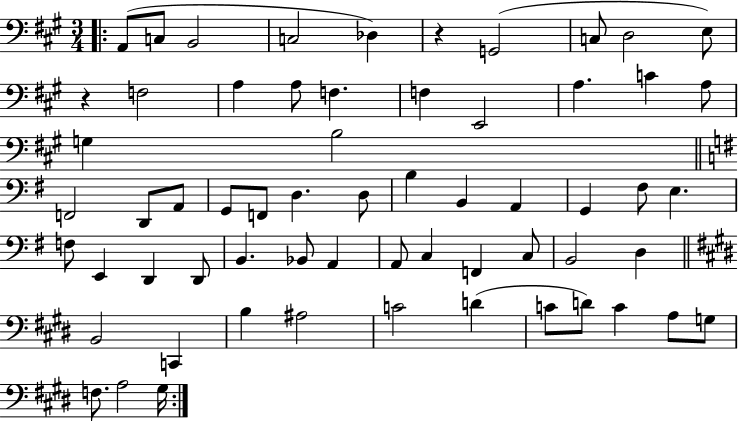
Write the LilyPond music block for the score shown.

{
  \clef bass
  \numericTimeSignature
  \time 3/4
  \key a \major
  \repeat volta 2 { \bar ".|:" a,8( c8 b,2 | c2 des4) | r4 g,2( | c8 d2 e8) | \break r4 f2 | a4 a8 f4. | f4 e,2 | a4. c'4 a8 | \break g4 b2 | \bar "||" \break \key g \major f,2 d,8 a,8 | g,8 f,8 d4. d8 | b4 b,4 a,4 | g,4 fis8 e4. | \break f8 e,4 d,4 d,8 | b,4. bes,8 a,4 | a,8 c4 f,4 c8 | b,2 d4 | \break \bar "||" \break \key e \major b,2 c,4 | b4 ais2 | c'2 d'4( | c'8 d'8) c'4 a8 g8 | \break f8. a2 gis16 | }
}